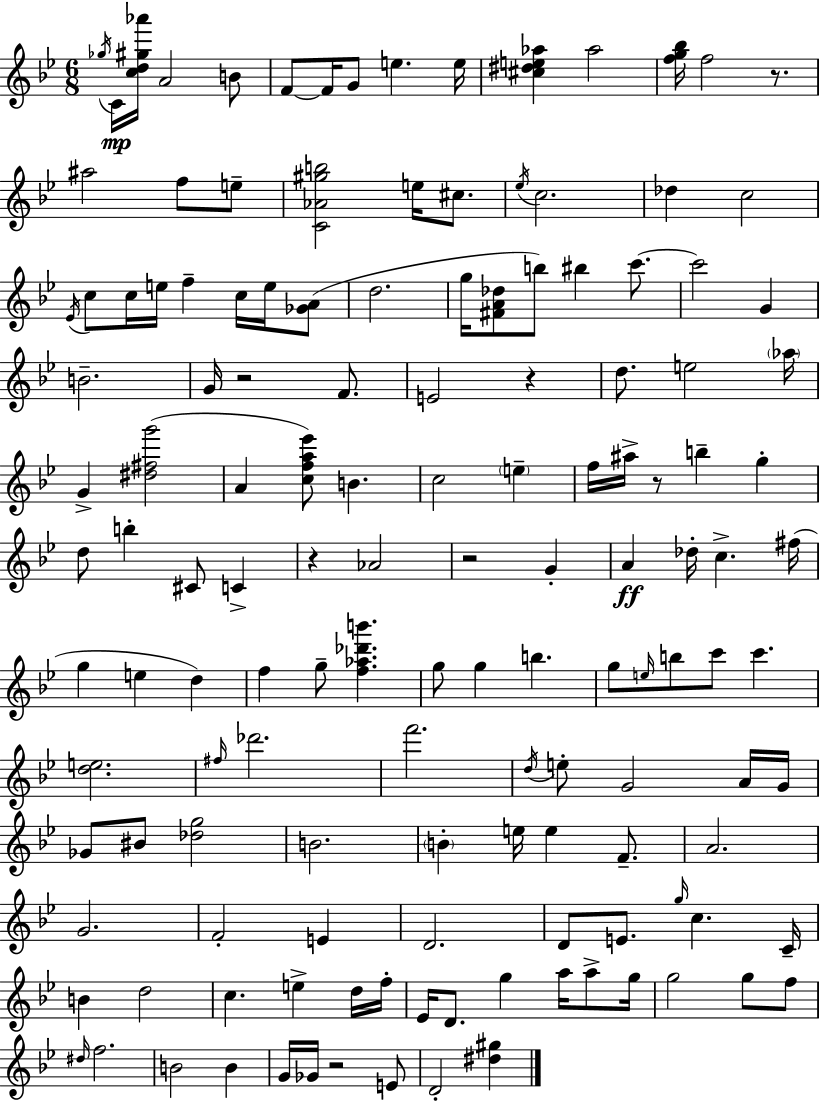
{
  \clef treble
  \numericTimeSignature
  \time 6/8
  \key g \minor
  \acciaccatura { ges''16 }\mp c'16 <c'' d'' gis'' aes'''>16 a'2 b'8 | f'8~ f'16 g'8 e''4. e''16 | <cis'' dis'' e'' aes''>4 aes''2 | <f'' g'' bes''>16 f''2 r8. | \break ais''2 f''8 e''8-- | <c' aes' gis'' b''>2 e''16 cis''8. | \acciaccatura { ees''16 } c''2. | des''4 c''2 | \break \acciaccatura { ees'16 } c''8 c''16 e''16 f''4-- c''16 e''16 <ges' a'>8( | d''2. | g''16 <fis' a' des''>8 b''8) bis''4 c'''8.~ | c'''2 g'4 | \break b'2.-- | g'16 r2 f'8. | e'2 r4 | d''8. e''2 \parenthesize aes''16 | \break g'4-> <dis'' fis'' g'''>2( | a'4 <c'' f'' a'' ees'''>8) b'4. | c''2 \parenthesize e''4-- | f''16 ais''16-> r8 b''4-- g''4-. | \break d''8 b''4-. cis'8 c'4-> | r4 aes'2 | r2 g'4-. | a'4\ff des''16-. c''4.-> fis''16( | \break g''4 e''4 d''4) | f''4 g''8-- <f'' aes'' des''' b'''>4. | g''8 g''4 b''4. | g''8 \grace { e''16 } b''8 c'''8 c'''4. | \break <d'' e''>2. | \grace { fis''16 } des'''2. | f'''2. | \acciaccatura { d''16 } e''8-. g'2 a'16 g'16 | \break ges'8 bis'8 <des'' g''>2 | b'2. | \parenthesize b'4-. e''16 e''4 f'8.-- | a'2. | \break g'2. | f'2-. e'4 | d'2. | d'8 e'8. \grace { g''16 } c''4. c'16-- | \break b'4 d''2 | c''4. e''4-> d''16 f''16-. | ees'16 d'8. g''4 a''16 a''8-> g''16 | g''2 g''8 f''8 | \break \grace { dis''16 } f''2. | b'2 b'4 | g'16 ges'16 r2 e'8 | d'2-. <dis'' gis''>4 | \break \bar "|."
}